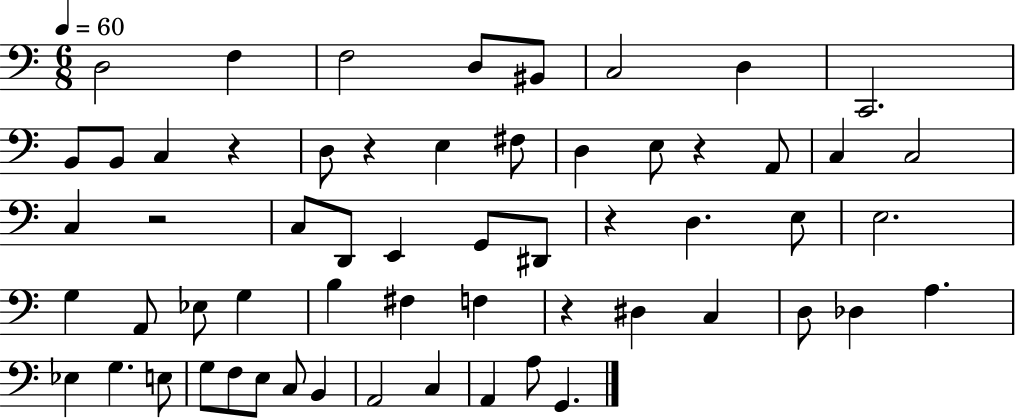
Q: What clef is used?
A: bass